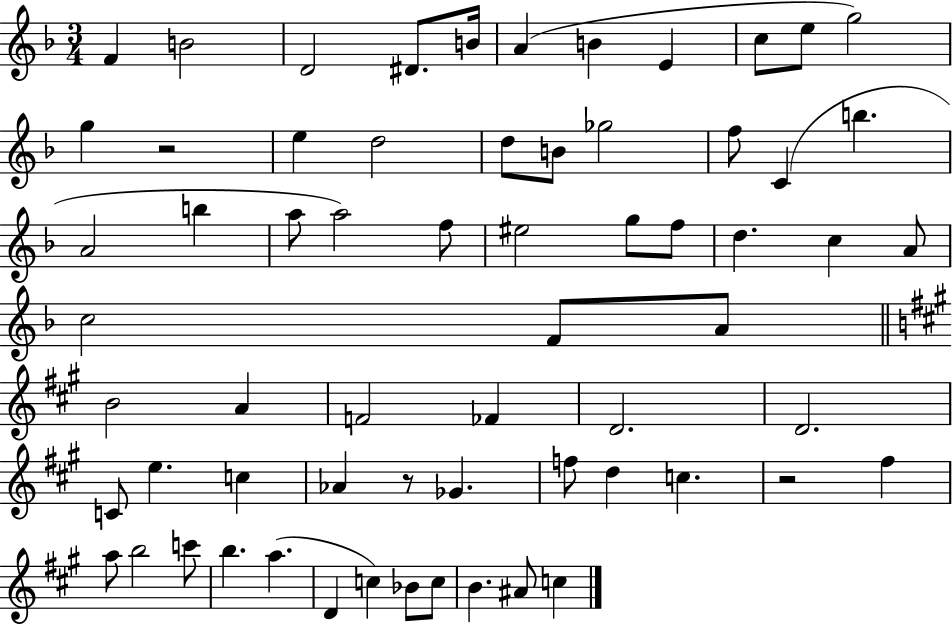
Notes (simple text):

F4/q B4/h D4/h D#4/e. B4/s A4/q B4/q E4/q C5/e E5/e G5/h G5/q R/h E5/q D5/h D5/e B4/e Gb5/h F5/e C4/q B5/q. A4/h B5/q A5/e A5/h F5/e E#5/h G5/e F5/e D5/q. C5/q A4/e C5/h F4/e A4/e B4/h A4/q F4/h Fb4/q D4/h. D4/h. C4/e E5/q. C5/q Ab4/q R/e Gb4/q. F5/e D5/q C5/q. R/h F#5/q A5/e B5/h C6/e B5/q. A5/q. D4/q C5/q Bb4/e C5/e B4/q. A#4/e C5/q